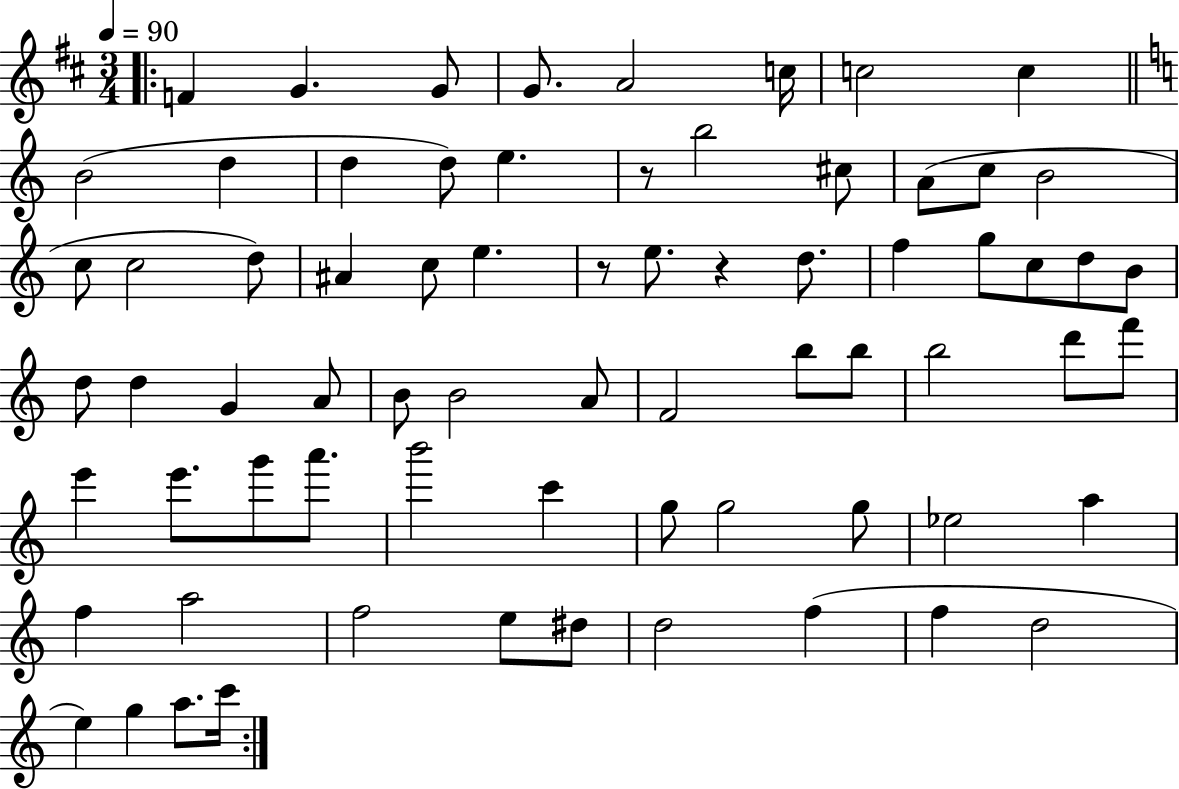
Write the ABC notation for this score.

X:1
T:
M:3/4
L:1/8
Q:1/4=90
K:D
|: =F2 G3 G | G3/2 A4 =c/2 | =c4 =c2 ||
K:C
(B4 d2 | d2 d) e3 | z b4 ^c | (A c B4 |
c c4 d) | ^A2 c e3 | z e3/2 z2 d3/2 | f2 g c d B |
d d2 G2 A | B B4 A | F4 b b | b4 d' f' |
e'2 e'3/2 g' a'3/2 | b'4 c'2 | g g4 g | _e4 a2 |
f2 a4 | f4 e ^d | d4 (f2 | f2 d4 |
e2) g2 a3/2 c'/2 :|